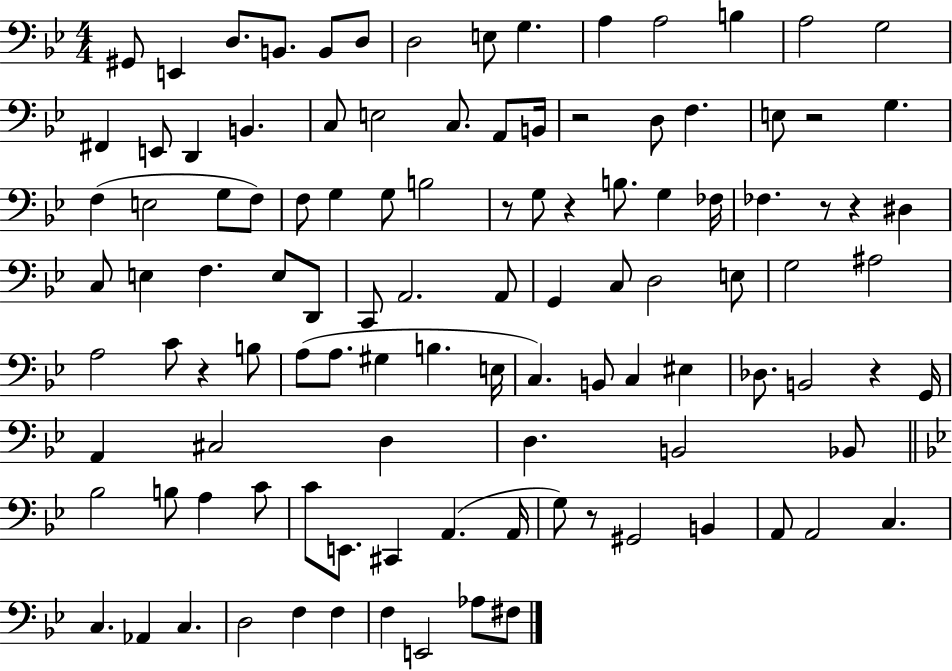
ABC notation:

X:1
T:
M:4/4
L:1/8
K:Bb clef=bass
^G,, =E,,2 D,3/2 =B,,3/2 =B,, D, | D,4 =E, G,3 | A,2 A,4 =B,2 | A,4 G,4 |
^F,,2 =E,, D,,2 =B,,3 | C, =E,4 C,3/2 A,, =B,,/2 | z4 D, F,3 | =E, z4 G,3 |
(F,2 =E,4 G, F,) | F, G,2 G, =B,4 | z G, z2 =B,3/2 G,2 _F,/2 | _F,3 z z2 ^D,2 |
C, =E,2 F,3 =E, D,, | C,, A,,6 A,, | G,,2 C, D,4 =E, | G,4 ^A,4 |
A,4 C z2 =B, | (A, A,3/2 ^G,2 =B,3 =E,/2 | C,3) =B,, C,2 ^E,2 | _D,3/2 =B,,4 z2 G,,/2 |
A,,2 ^C,4 D,2 | D,3 =B,,4 _B,, ||
K:Bb clef=bass
B,4 =B, A,2 C | C =E,,3/2 ^C,,2 (A,,3 A,,/2 | G,) z ^G,,4 =B,,2 | A,, A,,4 C,3 |
C,3 _A,,2 C,3 | D,4 F,2 F,2 | F,2 =E,,4 _A, ^F, |]